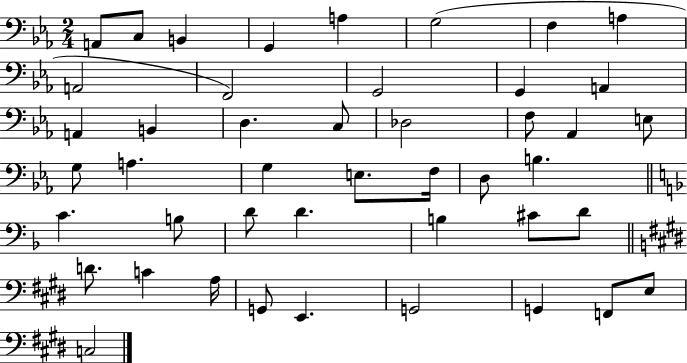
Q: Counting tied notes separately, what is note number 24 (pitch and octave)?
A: G3